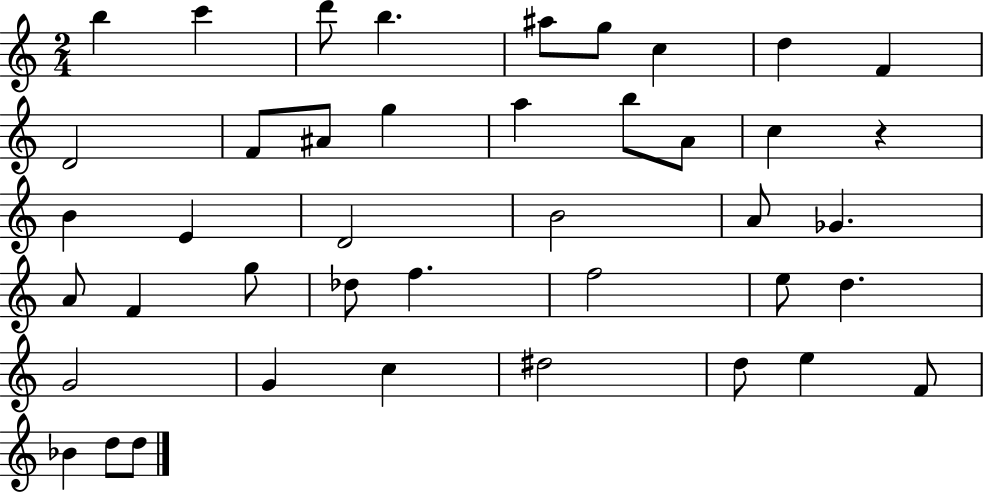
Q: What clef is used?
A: treble